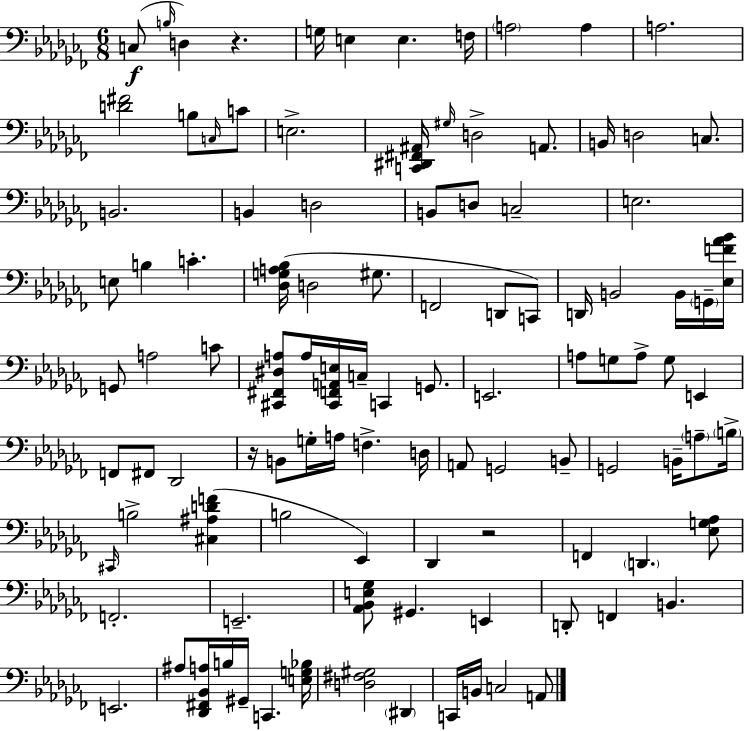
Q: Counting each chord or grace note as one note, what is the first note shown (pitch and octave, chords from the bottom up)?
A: C3